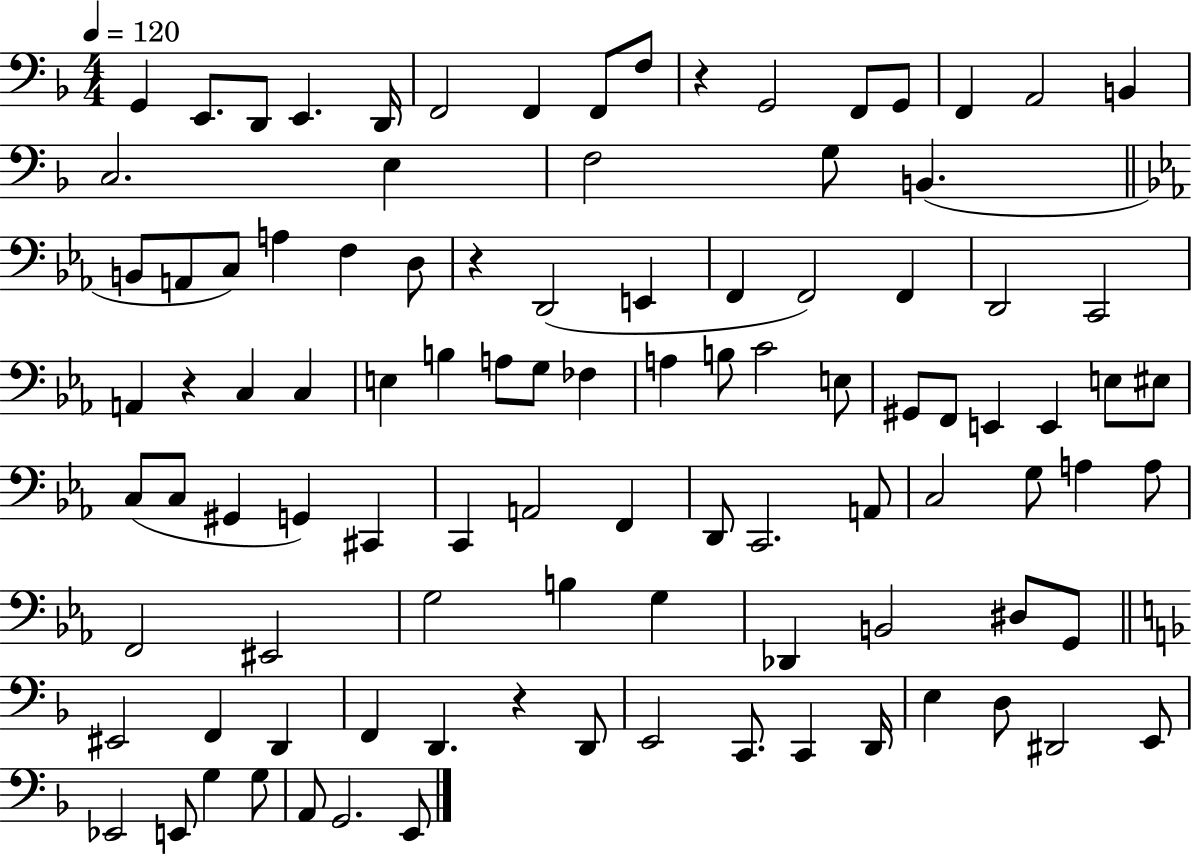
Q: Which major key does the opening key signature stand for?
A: F major